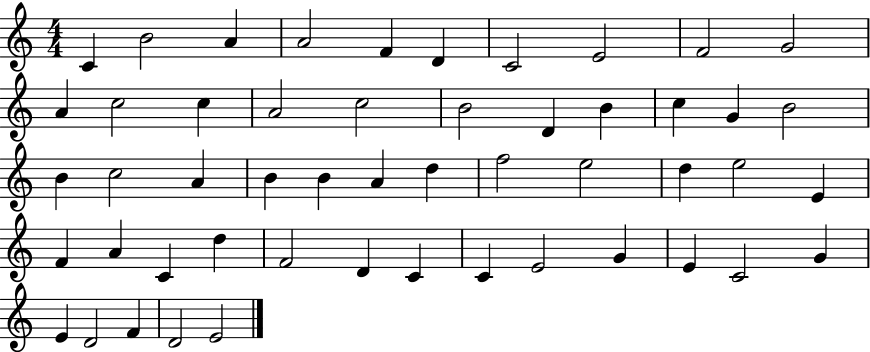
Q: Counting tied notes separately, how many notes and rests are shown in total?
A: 51